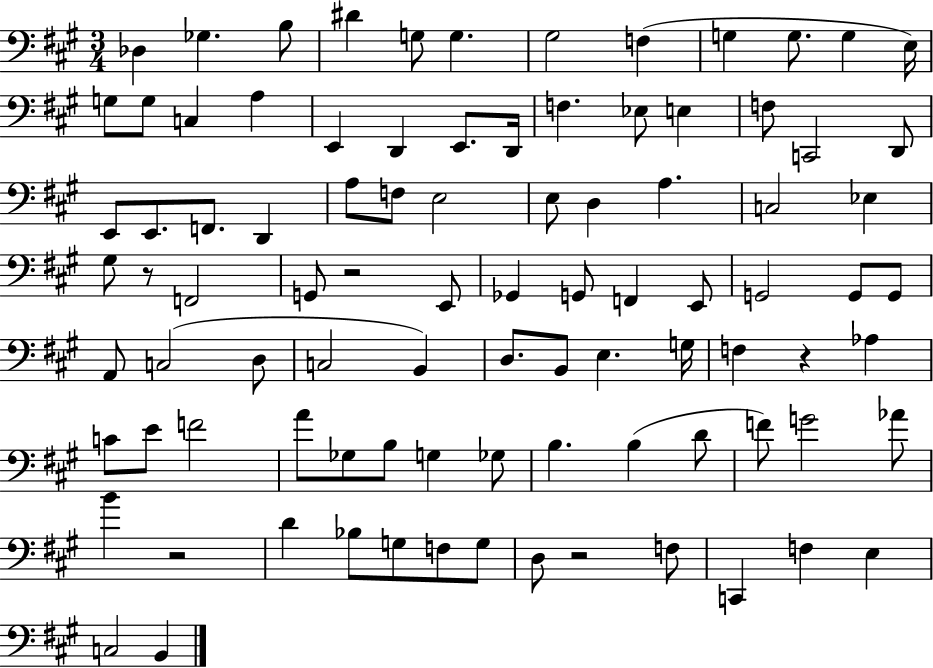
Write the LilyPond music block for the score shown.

{
  \clef bass
  \numericTimeSignature
  \time 3/4
  \key a \major
  des4 ges4. b8 | dis'4 g8 g4. | gis2 f4( | g4 g8. g4 e16) | \break g8 g8 c4 a4 | e,4 d,4 e,8. d,16 | f4. ees8 e4 | f8 c,2 d,8 | \break e,8 e,8. f,8. d,4 | a8 f8 e2 | e8 d4 a4. | c2 ees4 | \break gis8 r8 f,2 | g,8 r2 e,8 | ges,4 g,8 f,4 e,8 | g,2 g,8 g,8 | \break a,8 c2( d8 | c2 b,4) | d8. b,8 e4. g16 | f4 r4 aes4 | \break c'8 e'8 f'2 | a'8 ges8 b8 g4 ges8 | b4. b4( d'8 | f'8) g'2 aes'8 | \break b'4 r2 | d'4 bes8 g8 f8 g8 | d8 r2 f8 | c,4 f4 e4 | \break c2 b,4 | \bar "|."
}